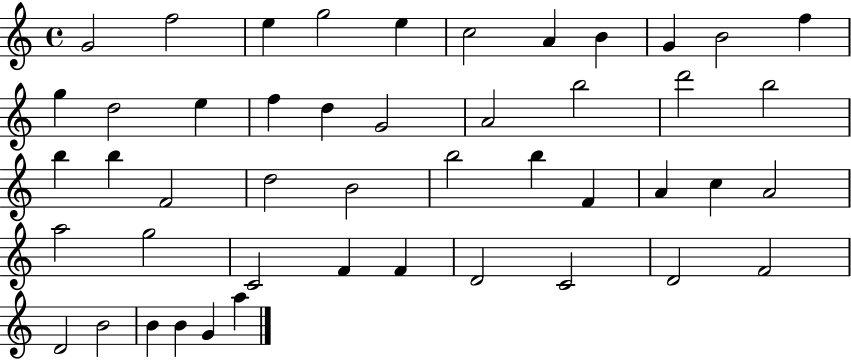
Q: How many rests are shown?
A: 0